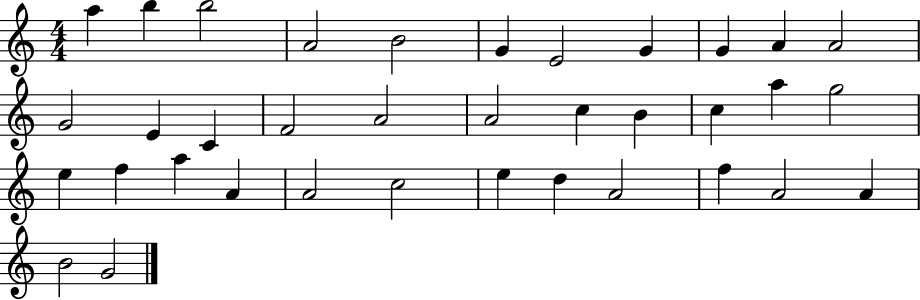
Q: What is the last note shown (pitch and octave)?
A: G4